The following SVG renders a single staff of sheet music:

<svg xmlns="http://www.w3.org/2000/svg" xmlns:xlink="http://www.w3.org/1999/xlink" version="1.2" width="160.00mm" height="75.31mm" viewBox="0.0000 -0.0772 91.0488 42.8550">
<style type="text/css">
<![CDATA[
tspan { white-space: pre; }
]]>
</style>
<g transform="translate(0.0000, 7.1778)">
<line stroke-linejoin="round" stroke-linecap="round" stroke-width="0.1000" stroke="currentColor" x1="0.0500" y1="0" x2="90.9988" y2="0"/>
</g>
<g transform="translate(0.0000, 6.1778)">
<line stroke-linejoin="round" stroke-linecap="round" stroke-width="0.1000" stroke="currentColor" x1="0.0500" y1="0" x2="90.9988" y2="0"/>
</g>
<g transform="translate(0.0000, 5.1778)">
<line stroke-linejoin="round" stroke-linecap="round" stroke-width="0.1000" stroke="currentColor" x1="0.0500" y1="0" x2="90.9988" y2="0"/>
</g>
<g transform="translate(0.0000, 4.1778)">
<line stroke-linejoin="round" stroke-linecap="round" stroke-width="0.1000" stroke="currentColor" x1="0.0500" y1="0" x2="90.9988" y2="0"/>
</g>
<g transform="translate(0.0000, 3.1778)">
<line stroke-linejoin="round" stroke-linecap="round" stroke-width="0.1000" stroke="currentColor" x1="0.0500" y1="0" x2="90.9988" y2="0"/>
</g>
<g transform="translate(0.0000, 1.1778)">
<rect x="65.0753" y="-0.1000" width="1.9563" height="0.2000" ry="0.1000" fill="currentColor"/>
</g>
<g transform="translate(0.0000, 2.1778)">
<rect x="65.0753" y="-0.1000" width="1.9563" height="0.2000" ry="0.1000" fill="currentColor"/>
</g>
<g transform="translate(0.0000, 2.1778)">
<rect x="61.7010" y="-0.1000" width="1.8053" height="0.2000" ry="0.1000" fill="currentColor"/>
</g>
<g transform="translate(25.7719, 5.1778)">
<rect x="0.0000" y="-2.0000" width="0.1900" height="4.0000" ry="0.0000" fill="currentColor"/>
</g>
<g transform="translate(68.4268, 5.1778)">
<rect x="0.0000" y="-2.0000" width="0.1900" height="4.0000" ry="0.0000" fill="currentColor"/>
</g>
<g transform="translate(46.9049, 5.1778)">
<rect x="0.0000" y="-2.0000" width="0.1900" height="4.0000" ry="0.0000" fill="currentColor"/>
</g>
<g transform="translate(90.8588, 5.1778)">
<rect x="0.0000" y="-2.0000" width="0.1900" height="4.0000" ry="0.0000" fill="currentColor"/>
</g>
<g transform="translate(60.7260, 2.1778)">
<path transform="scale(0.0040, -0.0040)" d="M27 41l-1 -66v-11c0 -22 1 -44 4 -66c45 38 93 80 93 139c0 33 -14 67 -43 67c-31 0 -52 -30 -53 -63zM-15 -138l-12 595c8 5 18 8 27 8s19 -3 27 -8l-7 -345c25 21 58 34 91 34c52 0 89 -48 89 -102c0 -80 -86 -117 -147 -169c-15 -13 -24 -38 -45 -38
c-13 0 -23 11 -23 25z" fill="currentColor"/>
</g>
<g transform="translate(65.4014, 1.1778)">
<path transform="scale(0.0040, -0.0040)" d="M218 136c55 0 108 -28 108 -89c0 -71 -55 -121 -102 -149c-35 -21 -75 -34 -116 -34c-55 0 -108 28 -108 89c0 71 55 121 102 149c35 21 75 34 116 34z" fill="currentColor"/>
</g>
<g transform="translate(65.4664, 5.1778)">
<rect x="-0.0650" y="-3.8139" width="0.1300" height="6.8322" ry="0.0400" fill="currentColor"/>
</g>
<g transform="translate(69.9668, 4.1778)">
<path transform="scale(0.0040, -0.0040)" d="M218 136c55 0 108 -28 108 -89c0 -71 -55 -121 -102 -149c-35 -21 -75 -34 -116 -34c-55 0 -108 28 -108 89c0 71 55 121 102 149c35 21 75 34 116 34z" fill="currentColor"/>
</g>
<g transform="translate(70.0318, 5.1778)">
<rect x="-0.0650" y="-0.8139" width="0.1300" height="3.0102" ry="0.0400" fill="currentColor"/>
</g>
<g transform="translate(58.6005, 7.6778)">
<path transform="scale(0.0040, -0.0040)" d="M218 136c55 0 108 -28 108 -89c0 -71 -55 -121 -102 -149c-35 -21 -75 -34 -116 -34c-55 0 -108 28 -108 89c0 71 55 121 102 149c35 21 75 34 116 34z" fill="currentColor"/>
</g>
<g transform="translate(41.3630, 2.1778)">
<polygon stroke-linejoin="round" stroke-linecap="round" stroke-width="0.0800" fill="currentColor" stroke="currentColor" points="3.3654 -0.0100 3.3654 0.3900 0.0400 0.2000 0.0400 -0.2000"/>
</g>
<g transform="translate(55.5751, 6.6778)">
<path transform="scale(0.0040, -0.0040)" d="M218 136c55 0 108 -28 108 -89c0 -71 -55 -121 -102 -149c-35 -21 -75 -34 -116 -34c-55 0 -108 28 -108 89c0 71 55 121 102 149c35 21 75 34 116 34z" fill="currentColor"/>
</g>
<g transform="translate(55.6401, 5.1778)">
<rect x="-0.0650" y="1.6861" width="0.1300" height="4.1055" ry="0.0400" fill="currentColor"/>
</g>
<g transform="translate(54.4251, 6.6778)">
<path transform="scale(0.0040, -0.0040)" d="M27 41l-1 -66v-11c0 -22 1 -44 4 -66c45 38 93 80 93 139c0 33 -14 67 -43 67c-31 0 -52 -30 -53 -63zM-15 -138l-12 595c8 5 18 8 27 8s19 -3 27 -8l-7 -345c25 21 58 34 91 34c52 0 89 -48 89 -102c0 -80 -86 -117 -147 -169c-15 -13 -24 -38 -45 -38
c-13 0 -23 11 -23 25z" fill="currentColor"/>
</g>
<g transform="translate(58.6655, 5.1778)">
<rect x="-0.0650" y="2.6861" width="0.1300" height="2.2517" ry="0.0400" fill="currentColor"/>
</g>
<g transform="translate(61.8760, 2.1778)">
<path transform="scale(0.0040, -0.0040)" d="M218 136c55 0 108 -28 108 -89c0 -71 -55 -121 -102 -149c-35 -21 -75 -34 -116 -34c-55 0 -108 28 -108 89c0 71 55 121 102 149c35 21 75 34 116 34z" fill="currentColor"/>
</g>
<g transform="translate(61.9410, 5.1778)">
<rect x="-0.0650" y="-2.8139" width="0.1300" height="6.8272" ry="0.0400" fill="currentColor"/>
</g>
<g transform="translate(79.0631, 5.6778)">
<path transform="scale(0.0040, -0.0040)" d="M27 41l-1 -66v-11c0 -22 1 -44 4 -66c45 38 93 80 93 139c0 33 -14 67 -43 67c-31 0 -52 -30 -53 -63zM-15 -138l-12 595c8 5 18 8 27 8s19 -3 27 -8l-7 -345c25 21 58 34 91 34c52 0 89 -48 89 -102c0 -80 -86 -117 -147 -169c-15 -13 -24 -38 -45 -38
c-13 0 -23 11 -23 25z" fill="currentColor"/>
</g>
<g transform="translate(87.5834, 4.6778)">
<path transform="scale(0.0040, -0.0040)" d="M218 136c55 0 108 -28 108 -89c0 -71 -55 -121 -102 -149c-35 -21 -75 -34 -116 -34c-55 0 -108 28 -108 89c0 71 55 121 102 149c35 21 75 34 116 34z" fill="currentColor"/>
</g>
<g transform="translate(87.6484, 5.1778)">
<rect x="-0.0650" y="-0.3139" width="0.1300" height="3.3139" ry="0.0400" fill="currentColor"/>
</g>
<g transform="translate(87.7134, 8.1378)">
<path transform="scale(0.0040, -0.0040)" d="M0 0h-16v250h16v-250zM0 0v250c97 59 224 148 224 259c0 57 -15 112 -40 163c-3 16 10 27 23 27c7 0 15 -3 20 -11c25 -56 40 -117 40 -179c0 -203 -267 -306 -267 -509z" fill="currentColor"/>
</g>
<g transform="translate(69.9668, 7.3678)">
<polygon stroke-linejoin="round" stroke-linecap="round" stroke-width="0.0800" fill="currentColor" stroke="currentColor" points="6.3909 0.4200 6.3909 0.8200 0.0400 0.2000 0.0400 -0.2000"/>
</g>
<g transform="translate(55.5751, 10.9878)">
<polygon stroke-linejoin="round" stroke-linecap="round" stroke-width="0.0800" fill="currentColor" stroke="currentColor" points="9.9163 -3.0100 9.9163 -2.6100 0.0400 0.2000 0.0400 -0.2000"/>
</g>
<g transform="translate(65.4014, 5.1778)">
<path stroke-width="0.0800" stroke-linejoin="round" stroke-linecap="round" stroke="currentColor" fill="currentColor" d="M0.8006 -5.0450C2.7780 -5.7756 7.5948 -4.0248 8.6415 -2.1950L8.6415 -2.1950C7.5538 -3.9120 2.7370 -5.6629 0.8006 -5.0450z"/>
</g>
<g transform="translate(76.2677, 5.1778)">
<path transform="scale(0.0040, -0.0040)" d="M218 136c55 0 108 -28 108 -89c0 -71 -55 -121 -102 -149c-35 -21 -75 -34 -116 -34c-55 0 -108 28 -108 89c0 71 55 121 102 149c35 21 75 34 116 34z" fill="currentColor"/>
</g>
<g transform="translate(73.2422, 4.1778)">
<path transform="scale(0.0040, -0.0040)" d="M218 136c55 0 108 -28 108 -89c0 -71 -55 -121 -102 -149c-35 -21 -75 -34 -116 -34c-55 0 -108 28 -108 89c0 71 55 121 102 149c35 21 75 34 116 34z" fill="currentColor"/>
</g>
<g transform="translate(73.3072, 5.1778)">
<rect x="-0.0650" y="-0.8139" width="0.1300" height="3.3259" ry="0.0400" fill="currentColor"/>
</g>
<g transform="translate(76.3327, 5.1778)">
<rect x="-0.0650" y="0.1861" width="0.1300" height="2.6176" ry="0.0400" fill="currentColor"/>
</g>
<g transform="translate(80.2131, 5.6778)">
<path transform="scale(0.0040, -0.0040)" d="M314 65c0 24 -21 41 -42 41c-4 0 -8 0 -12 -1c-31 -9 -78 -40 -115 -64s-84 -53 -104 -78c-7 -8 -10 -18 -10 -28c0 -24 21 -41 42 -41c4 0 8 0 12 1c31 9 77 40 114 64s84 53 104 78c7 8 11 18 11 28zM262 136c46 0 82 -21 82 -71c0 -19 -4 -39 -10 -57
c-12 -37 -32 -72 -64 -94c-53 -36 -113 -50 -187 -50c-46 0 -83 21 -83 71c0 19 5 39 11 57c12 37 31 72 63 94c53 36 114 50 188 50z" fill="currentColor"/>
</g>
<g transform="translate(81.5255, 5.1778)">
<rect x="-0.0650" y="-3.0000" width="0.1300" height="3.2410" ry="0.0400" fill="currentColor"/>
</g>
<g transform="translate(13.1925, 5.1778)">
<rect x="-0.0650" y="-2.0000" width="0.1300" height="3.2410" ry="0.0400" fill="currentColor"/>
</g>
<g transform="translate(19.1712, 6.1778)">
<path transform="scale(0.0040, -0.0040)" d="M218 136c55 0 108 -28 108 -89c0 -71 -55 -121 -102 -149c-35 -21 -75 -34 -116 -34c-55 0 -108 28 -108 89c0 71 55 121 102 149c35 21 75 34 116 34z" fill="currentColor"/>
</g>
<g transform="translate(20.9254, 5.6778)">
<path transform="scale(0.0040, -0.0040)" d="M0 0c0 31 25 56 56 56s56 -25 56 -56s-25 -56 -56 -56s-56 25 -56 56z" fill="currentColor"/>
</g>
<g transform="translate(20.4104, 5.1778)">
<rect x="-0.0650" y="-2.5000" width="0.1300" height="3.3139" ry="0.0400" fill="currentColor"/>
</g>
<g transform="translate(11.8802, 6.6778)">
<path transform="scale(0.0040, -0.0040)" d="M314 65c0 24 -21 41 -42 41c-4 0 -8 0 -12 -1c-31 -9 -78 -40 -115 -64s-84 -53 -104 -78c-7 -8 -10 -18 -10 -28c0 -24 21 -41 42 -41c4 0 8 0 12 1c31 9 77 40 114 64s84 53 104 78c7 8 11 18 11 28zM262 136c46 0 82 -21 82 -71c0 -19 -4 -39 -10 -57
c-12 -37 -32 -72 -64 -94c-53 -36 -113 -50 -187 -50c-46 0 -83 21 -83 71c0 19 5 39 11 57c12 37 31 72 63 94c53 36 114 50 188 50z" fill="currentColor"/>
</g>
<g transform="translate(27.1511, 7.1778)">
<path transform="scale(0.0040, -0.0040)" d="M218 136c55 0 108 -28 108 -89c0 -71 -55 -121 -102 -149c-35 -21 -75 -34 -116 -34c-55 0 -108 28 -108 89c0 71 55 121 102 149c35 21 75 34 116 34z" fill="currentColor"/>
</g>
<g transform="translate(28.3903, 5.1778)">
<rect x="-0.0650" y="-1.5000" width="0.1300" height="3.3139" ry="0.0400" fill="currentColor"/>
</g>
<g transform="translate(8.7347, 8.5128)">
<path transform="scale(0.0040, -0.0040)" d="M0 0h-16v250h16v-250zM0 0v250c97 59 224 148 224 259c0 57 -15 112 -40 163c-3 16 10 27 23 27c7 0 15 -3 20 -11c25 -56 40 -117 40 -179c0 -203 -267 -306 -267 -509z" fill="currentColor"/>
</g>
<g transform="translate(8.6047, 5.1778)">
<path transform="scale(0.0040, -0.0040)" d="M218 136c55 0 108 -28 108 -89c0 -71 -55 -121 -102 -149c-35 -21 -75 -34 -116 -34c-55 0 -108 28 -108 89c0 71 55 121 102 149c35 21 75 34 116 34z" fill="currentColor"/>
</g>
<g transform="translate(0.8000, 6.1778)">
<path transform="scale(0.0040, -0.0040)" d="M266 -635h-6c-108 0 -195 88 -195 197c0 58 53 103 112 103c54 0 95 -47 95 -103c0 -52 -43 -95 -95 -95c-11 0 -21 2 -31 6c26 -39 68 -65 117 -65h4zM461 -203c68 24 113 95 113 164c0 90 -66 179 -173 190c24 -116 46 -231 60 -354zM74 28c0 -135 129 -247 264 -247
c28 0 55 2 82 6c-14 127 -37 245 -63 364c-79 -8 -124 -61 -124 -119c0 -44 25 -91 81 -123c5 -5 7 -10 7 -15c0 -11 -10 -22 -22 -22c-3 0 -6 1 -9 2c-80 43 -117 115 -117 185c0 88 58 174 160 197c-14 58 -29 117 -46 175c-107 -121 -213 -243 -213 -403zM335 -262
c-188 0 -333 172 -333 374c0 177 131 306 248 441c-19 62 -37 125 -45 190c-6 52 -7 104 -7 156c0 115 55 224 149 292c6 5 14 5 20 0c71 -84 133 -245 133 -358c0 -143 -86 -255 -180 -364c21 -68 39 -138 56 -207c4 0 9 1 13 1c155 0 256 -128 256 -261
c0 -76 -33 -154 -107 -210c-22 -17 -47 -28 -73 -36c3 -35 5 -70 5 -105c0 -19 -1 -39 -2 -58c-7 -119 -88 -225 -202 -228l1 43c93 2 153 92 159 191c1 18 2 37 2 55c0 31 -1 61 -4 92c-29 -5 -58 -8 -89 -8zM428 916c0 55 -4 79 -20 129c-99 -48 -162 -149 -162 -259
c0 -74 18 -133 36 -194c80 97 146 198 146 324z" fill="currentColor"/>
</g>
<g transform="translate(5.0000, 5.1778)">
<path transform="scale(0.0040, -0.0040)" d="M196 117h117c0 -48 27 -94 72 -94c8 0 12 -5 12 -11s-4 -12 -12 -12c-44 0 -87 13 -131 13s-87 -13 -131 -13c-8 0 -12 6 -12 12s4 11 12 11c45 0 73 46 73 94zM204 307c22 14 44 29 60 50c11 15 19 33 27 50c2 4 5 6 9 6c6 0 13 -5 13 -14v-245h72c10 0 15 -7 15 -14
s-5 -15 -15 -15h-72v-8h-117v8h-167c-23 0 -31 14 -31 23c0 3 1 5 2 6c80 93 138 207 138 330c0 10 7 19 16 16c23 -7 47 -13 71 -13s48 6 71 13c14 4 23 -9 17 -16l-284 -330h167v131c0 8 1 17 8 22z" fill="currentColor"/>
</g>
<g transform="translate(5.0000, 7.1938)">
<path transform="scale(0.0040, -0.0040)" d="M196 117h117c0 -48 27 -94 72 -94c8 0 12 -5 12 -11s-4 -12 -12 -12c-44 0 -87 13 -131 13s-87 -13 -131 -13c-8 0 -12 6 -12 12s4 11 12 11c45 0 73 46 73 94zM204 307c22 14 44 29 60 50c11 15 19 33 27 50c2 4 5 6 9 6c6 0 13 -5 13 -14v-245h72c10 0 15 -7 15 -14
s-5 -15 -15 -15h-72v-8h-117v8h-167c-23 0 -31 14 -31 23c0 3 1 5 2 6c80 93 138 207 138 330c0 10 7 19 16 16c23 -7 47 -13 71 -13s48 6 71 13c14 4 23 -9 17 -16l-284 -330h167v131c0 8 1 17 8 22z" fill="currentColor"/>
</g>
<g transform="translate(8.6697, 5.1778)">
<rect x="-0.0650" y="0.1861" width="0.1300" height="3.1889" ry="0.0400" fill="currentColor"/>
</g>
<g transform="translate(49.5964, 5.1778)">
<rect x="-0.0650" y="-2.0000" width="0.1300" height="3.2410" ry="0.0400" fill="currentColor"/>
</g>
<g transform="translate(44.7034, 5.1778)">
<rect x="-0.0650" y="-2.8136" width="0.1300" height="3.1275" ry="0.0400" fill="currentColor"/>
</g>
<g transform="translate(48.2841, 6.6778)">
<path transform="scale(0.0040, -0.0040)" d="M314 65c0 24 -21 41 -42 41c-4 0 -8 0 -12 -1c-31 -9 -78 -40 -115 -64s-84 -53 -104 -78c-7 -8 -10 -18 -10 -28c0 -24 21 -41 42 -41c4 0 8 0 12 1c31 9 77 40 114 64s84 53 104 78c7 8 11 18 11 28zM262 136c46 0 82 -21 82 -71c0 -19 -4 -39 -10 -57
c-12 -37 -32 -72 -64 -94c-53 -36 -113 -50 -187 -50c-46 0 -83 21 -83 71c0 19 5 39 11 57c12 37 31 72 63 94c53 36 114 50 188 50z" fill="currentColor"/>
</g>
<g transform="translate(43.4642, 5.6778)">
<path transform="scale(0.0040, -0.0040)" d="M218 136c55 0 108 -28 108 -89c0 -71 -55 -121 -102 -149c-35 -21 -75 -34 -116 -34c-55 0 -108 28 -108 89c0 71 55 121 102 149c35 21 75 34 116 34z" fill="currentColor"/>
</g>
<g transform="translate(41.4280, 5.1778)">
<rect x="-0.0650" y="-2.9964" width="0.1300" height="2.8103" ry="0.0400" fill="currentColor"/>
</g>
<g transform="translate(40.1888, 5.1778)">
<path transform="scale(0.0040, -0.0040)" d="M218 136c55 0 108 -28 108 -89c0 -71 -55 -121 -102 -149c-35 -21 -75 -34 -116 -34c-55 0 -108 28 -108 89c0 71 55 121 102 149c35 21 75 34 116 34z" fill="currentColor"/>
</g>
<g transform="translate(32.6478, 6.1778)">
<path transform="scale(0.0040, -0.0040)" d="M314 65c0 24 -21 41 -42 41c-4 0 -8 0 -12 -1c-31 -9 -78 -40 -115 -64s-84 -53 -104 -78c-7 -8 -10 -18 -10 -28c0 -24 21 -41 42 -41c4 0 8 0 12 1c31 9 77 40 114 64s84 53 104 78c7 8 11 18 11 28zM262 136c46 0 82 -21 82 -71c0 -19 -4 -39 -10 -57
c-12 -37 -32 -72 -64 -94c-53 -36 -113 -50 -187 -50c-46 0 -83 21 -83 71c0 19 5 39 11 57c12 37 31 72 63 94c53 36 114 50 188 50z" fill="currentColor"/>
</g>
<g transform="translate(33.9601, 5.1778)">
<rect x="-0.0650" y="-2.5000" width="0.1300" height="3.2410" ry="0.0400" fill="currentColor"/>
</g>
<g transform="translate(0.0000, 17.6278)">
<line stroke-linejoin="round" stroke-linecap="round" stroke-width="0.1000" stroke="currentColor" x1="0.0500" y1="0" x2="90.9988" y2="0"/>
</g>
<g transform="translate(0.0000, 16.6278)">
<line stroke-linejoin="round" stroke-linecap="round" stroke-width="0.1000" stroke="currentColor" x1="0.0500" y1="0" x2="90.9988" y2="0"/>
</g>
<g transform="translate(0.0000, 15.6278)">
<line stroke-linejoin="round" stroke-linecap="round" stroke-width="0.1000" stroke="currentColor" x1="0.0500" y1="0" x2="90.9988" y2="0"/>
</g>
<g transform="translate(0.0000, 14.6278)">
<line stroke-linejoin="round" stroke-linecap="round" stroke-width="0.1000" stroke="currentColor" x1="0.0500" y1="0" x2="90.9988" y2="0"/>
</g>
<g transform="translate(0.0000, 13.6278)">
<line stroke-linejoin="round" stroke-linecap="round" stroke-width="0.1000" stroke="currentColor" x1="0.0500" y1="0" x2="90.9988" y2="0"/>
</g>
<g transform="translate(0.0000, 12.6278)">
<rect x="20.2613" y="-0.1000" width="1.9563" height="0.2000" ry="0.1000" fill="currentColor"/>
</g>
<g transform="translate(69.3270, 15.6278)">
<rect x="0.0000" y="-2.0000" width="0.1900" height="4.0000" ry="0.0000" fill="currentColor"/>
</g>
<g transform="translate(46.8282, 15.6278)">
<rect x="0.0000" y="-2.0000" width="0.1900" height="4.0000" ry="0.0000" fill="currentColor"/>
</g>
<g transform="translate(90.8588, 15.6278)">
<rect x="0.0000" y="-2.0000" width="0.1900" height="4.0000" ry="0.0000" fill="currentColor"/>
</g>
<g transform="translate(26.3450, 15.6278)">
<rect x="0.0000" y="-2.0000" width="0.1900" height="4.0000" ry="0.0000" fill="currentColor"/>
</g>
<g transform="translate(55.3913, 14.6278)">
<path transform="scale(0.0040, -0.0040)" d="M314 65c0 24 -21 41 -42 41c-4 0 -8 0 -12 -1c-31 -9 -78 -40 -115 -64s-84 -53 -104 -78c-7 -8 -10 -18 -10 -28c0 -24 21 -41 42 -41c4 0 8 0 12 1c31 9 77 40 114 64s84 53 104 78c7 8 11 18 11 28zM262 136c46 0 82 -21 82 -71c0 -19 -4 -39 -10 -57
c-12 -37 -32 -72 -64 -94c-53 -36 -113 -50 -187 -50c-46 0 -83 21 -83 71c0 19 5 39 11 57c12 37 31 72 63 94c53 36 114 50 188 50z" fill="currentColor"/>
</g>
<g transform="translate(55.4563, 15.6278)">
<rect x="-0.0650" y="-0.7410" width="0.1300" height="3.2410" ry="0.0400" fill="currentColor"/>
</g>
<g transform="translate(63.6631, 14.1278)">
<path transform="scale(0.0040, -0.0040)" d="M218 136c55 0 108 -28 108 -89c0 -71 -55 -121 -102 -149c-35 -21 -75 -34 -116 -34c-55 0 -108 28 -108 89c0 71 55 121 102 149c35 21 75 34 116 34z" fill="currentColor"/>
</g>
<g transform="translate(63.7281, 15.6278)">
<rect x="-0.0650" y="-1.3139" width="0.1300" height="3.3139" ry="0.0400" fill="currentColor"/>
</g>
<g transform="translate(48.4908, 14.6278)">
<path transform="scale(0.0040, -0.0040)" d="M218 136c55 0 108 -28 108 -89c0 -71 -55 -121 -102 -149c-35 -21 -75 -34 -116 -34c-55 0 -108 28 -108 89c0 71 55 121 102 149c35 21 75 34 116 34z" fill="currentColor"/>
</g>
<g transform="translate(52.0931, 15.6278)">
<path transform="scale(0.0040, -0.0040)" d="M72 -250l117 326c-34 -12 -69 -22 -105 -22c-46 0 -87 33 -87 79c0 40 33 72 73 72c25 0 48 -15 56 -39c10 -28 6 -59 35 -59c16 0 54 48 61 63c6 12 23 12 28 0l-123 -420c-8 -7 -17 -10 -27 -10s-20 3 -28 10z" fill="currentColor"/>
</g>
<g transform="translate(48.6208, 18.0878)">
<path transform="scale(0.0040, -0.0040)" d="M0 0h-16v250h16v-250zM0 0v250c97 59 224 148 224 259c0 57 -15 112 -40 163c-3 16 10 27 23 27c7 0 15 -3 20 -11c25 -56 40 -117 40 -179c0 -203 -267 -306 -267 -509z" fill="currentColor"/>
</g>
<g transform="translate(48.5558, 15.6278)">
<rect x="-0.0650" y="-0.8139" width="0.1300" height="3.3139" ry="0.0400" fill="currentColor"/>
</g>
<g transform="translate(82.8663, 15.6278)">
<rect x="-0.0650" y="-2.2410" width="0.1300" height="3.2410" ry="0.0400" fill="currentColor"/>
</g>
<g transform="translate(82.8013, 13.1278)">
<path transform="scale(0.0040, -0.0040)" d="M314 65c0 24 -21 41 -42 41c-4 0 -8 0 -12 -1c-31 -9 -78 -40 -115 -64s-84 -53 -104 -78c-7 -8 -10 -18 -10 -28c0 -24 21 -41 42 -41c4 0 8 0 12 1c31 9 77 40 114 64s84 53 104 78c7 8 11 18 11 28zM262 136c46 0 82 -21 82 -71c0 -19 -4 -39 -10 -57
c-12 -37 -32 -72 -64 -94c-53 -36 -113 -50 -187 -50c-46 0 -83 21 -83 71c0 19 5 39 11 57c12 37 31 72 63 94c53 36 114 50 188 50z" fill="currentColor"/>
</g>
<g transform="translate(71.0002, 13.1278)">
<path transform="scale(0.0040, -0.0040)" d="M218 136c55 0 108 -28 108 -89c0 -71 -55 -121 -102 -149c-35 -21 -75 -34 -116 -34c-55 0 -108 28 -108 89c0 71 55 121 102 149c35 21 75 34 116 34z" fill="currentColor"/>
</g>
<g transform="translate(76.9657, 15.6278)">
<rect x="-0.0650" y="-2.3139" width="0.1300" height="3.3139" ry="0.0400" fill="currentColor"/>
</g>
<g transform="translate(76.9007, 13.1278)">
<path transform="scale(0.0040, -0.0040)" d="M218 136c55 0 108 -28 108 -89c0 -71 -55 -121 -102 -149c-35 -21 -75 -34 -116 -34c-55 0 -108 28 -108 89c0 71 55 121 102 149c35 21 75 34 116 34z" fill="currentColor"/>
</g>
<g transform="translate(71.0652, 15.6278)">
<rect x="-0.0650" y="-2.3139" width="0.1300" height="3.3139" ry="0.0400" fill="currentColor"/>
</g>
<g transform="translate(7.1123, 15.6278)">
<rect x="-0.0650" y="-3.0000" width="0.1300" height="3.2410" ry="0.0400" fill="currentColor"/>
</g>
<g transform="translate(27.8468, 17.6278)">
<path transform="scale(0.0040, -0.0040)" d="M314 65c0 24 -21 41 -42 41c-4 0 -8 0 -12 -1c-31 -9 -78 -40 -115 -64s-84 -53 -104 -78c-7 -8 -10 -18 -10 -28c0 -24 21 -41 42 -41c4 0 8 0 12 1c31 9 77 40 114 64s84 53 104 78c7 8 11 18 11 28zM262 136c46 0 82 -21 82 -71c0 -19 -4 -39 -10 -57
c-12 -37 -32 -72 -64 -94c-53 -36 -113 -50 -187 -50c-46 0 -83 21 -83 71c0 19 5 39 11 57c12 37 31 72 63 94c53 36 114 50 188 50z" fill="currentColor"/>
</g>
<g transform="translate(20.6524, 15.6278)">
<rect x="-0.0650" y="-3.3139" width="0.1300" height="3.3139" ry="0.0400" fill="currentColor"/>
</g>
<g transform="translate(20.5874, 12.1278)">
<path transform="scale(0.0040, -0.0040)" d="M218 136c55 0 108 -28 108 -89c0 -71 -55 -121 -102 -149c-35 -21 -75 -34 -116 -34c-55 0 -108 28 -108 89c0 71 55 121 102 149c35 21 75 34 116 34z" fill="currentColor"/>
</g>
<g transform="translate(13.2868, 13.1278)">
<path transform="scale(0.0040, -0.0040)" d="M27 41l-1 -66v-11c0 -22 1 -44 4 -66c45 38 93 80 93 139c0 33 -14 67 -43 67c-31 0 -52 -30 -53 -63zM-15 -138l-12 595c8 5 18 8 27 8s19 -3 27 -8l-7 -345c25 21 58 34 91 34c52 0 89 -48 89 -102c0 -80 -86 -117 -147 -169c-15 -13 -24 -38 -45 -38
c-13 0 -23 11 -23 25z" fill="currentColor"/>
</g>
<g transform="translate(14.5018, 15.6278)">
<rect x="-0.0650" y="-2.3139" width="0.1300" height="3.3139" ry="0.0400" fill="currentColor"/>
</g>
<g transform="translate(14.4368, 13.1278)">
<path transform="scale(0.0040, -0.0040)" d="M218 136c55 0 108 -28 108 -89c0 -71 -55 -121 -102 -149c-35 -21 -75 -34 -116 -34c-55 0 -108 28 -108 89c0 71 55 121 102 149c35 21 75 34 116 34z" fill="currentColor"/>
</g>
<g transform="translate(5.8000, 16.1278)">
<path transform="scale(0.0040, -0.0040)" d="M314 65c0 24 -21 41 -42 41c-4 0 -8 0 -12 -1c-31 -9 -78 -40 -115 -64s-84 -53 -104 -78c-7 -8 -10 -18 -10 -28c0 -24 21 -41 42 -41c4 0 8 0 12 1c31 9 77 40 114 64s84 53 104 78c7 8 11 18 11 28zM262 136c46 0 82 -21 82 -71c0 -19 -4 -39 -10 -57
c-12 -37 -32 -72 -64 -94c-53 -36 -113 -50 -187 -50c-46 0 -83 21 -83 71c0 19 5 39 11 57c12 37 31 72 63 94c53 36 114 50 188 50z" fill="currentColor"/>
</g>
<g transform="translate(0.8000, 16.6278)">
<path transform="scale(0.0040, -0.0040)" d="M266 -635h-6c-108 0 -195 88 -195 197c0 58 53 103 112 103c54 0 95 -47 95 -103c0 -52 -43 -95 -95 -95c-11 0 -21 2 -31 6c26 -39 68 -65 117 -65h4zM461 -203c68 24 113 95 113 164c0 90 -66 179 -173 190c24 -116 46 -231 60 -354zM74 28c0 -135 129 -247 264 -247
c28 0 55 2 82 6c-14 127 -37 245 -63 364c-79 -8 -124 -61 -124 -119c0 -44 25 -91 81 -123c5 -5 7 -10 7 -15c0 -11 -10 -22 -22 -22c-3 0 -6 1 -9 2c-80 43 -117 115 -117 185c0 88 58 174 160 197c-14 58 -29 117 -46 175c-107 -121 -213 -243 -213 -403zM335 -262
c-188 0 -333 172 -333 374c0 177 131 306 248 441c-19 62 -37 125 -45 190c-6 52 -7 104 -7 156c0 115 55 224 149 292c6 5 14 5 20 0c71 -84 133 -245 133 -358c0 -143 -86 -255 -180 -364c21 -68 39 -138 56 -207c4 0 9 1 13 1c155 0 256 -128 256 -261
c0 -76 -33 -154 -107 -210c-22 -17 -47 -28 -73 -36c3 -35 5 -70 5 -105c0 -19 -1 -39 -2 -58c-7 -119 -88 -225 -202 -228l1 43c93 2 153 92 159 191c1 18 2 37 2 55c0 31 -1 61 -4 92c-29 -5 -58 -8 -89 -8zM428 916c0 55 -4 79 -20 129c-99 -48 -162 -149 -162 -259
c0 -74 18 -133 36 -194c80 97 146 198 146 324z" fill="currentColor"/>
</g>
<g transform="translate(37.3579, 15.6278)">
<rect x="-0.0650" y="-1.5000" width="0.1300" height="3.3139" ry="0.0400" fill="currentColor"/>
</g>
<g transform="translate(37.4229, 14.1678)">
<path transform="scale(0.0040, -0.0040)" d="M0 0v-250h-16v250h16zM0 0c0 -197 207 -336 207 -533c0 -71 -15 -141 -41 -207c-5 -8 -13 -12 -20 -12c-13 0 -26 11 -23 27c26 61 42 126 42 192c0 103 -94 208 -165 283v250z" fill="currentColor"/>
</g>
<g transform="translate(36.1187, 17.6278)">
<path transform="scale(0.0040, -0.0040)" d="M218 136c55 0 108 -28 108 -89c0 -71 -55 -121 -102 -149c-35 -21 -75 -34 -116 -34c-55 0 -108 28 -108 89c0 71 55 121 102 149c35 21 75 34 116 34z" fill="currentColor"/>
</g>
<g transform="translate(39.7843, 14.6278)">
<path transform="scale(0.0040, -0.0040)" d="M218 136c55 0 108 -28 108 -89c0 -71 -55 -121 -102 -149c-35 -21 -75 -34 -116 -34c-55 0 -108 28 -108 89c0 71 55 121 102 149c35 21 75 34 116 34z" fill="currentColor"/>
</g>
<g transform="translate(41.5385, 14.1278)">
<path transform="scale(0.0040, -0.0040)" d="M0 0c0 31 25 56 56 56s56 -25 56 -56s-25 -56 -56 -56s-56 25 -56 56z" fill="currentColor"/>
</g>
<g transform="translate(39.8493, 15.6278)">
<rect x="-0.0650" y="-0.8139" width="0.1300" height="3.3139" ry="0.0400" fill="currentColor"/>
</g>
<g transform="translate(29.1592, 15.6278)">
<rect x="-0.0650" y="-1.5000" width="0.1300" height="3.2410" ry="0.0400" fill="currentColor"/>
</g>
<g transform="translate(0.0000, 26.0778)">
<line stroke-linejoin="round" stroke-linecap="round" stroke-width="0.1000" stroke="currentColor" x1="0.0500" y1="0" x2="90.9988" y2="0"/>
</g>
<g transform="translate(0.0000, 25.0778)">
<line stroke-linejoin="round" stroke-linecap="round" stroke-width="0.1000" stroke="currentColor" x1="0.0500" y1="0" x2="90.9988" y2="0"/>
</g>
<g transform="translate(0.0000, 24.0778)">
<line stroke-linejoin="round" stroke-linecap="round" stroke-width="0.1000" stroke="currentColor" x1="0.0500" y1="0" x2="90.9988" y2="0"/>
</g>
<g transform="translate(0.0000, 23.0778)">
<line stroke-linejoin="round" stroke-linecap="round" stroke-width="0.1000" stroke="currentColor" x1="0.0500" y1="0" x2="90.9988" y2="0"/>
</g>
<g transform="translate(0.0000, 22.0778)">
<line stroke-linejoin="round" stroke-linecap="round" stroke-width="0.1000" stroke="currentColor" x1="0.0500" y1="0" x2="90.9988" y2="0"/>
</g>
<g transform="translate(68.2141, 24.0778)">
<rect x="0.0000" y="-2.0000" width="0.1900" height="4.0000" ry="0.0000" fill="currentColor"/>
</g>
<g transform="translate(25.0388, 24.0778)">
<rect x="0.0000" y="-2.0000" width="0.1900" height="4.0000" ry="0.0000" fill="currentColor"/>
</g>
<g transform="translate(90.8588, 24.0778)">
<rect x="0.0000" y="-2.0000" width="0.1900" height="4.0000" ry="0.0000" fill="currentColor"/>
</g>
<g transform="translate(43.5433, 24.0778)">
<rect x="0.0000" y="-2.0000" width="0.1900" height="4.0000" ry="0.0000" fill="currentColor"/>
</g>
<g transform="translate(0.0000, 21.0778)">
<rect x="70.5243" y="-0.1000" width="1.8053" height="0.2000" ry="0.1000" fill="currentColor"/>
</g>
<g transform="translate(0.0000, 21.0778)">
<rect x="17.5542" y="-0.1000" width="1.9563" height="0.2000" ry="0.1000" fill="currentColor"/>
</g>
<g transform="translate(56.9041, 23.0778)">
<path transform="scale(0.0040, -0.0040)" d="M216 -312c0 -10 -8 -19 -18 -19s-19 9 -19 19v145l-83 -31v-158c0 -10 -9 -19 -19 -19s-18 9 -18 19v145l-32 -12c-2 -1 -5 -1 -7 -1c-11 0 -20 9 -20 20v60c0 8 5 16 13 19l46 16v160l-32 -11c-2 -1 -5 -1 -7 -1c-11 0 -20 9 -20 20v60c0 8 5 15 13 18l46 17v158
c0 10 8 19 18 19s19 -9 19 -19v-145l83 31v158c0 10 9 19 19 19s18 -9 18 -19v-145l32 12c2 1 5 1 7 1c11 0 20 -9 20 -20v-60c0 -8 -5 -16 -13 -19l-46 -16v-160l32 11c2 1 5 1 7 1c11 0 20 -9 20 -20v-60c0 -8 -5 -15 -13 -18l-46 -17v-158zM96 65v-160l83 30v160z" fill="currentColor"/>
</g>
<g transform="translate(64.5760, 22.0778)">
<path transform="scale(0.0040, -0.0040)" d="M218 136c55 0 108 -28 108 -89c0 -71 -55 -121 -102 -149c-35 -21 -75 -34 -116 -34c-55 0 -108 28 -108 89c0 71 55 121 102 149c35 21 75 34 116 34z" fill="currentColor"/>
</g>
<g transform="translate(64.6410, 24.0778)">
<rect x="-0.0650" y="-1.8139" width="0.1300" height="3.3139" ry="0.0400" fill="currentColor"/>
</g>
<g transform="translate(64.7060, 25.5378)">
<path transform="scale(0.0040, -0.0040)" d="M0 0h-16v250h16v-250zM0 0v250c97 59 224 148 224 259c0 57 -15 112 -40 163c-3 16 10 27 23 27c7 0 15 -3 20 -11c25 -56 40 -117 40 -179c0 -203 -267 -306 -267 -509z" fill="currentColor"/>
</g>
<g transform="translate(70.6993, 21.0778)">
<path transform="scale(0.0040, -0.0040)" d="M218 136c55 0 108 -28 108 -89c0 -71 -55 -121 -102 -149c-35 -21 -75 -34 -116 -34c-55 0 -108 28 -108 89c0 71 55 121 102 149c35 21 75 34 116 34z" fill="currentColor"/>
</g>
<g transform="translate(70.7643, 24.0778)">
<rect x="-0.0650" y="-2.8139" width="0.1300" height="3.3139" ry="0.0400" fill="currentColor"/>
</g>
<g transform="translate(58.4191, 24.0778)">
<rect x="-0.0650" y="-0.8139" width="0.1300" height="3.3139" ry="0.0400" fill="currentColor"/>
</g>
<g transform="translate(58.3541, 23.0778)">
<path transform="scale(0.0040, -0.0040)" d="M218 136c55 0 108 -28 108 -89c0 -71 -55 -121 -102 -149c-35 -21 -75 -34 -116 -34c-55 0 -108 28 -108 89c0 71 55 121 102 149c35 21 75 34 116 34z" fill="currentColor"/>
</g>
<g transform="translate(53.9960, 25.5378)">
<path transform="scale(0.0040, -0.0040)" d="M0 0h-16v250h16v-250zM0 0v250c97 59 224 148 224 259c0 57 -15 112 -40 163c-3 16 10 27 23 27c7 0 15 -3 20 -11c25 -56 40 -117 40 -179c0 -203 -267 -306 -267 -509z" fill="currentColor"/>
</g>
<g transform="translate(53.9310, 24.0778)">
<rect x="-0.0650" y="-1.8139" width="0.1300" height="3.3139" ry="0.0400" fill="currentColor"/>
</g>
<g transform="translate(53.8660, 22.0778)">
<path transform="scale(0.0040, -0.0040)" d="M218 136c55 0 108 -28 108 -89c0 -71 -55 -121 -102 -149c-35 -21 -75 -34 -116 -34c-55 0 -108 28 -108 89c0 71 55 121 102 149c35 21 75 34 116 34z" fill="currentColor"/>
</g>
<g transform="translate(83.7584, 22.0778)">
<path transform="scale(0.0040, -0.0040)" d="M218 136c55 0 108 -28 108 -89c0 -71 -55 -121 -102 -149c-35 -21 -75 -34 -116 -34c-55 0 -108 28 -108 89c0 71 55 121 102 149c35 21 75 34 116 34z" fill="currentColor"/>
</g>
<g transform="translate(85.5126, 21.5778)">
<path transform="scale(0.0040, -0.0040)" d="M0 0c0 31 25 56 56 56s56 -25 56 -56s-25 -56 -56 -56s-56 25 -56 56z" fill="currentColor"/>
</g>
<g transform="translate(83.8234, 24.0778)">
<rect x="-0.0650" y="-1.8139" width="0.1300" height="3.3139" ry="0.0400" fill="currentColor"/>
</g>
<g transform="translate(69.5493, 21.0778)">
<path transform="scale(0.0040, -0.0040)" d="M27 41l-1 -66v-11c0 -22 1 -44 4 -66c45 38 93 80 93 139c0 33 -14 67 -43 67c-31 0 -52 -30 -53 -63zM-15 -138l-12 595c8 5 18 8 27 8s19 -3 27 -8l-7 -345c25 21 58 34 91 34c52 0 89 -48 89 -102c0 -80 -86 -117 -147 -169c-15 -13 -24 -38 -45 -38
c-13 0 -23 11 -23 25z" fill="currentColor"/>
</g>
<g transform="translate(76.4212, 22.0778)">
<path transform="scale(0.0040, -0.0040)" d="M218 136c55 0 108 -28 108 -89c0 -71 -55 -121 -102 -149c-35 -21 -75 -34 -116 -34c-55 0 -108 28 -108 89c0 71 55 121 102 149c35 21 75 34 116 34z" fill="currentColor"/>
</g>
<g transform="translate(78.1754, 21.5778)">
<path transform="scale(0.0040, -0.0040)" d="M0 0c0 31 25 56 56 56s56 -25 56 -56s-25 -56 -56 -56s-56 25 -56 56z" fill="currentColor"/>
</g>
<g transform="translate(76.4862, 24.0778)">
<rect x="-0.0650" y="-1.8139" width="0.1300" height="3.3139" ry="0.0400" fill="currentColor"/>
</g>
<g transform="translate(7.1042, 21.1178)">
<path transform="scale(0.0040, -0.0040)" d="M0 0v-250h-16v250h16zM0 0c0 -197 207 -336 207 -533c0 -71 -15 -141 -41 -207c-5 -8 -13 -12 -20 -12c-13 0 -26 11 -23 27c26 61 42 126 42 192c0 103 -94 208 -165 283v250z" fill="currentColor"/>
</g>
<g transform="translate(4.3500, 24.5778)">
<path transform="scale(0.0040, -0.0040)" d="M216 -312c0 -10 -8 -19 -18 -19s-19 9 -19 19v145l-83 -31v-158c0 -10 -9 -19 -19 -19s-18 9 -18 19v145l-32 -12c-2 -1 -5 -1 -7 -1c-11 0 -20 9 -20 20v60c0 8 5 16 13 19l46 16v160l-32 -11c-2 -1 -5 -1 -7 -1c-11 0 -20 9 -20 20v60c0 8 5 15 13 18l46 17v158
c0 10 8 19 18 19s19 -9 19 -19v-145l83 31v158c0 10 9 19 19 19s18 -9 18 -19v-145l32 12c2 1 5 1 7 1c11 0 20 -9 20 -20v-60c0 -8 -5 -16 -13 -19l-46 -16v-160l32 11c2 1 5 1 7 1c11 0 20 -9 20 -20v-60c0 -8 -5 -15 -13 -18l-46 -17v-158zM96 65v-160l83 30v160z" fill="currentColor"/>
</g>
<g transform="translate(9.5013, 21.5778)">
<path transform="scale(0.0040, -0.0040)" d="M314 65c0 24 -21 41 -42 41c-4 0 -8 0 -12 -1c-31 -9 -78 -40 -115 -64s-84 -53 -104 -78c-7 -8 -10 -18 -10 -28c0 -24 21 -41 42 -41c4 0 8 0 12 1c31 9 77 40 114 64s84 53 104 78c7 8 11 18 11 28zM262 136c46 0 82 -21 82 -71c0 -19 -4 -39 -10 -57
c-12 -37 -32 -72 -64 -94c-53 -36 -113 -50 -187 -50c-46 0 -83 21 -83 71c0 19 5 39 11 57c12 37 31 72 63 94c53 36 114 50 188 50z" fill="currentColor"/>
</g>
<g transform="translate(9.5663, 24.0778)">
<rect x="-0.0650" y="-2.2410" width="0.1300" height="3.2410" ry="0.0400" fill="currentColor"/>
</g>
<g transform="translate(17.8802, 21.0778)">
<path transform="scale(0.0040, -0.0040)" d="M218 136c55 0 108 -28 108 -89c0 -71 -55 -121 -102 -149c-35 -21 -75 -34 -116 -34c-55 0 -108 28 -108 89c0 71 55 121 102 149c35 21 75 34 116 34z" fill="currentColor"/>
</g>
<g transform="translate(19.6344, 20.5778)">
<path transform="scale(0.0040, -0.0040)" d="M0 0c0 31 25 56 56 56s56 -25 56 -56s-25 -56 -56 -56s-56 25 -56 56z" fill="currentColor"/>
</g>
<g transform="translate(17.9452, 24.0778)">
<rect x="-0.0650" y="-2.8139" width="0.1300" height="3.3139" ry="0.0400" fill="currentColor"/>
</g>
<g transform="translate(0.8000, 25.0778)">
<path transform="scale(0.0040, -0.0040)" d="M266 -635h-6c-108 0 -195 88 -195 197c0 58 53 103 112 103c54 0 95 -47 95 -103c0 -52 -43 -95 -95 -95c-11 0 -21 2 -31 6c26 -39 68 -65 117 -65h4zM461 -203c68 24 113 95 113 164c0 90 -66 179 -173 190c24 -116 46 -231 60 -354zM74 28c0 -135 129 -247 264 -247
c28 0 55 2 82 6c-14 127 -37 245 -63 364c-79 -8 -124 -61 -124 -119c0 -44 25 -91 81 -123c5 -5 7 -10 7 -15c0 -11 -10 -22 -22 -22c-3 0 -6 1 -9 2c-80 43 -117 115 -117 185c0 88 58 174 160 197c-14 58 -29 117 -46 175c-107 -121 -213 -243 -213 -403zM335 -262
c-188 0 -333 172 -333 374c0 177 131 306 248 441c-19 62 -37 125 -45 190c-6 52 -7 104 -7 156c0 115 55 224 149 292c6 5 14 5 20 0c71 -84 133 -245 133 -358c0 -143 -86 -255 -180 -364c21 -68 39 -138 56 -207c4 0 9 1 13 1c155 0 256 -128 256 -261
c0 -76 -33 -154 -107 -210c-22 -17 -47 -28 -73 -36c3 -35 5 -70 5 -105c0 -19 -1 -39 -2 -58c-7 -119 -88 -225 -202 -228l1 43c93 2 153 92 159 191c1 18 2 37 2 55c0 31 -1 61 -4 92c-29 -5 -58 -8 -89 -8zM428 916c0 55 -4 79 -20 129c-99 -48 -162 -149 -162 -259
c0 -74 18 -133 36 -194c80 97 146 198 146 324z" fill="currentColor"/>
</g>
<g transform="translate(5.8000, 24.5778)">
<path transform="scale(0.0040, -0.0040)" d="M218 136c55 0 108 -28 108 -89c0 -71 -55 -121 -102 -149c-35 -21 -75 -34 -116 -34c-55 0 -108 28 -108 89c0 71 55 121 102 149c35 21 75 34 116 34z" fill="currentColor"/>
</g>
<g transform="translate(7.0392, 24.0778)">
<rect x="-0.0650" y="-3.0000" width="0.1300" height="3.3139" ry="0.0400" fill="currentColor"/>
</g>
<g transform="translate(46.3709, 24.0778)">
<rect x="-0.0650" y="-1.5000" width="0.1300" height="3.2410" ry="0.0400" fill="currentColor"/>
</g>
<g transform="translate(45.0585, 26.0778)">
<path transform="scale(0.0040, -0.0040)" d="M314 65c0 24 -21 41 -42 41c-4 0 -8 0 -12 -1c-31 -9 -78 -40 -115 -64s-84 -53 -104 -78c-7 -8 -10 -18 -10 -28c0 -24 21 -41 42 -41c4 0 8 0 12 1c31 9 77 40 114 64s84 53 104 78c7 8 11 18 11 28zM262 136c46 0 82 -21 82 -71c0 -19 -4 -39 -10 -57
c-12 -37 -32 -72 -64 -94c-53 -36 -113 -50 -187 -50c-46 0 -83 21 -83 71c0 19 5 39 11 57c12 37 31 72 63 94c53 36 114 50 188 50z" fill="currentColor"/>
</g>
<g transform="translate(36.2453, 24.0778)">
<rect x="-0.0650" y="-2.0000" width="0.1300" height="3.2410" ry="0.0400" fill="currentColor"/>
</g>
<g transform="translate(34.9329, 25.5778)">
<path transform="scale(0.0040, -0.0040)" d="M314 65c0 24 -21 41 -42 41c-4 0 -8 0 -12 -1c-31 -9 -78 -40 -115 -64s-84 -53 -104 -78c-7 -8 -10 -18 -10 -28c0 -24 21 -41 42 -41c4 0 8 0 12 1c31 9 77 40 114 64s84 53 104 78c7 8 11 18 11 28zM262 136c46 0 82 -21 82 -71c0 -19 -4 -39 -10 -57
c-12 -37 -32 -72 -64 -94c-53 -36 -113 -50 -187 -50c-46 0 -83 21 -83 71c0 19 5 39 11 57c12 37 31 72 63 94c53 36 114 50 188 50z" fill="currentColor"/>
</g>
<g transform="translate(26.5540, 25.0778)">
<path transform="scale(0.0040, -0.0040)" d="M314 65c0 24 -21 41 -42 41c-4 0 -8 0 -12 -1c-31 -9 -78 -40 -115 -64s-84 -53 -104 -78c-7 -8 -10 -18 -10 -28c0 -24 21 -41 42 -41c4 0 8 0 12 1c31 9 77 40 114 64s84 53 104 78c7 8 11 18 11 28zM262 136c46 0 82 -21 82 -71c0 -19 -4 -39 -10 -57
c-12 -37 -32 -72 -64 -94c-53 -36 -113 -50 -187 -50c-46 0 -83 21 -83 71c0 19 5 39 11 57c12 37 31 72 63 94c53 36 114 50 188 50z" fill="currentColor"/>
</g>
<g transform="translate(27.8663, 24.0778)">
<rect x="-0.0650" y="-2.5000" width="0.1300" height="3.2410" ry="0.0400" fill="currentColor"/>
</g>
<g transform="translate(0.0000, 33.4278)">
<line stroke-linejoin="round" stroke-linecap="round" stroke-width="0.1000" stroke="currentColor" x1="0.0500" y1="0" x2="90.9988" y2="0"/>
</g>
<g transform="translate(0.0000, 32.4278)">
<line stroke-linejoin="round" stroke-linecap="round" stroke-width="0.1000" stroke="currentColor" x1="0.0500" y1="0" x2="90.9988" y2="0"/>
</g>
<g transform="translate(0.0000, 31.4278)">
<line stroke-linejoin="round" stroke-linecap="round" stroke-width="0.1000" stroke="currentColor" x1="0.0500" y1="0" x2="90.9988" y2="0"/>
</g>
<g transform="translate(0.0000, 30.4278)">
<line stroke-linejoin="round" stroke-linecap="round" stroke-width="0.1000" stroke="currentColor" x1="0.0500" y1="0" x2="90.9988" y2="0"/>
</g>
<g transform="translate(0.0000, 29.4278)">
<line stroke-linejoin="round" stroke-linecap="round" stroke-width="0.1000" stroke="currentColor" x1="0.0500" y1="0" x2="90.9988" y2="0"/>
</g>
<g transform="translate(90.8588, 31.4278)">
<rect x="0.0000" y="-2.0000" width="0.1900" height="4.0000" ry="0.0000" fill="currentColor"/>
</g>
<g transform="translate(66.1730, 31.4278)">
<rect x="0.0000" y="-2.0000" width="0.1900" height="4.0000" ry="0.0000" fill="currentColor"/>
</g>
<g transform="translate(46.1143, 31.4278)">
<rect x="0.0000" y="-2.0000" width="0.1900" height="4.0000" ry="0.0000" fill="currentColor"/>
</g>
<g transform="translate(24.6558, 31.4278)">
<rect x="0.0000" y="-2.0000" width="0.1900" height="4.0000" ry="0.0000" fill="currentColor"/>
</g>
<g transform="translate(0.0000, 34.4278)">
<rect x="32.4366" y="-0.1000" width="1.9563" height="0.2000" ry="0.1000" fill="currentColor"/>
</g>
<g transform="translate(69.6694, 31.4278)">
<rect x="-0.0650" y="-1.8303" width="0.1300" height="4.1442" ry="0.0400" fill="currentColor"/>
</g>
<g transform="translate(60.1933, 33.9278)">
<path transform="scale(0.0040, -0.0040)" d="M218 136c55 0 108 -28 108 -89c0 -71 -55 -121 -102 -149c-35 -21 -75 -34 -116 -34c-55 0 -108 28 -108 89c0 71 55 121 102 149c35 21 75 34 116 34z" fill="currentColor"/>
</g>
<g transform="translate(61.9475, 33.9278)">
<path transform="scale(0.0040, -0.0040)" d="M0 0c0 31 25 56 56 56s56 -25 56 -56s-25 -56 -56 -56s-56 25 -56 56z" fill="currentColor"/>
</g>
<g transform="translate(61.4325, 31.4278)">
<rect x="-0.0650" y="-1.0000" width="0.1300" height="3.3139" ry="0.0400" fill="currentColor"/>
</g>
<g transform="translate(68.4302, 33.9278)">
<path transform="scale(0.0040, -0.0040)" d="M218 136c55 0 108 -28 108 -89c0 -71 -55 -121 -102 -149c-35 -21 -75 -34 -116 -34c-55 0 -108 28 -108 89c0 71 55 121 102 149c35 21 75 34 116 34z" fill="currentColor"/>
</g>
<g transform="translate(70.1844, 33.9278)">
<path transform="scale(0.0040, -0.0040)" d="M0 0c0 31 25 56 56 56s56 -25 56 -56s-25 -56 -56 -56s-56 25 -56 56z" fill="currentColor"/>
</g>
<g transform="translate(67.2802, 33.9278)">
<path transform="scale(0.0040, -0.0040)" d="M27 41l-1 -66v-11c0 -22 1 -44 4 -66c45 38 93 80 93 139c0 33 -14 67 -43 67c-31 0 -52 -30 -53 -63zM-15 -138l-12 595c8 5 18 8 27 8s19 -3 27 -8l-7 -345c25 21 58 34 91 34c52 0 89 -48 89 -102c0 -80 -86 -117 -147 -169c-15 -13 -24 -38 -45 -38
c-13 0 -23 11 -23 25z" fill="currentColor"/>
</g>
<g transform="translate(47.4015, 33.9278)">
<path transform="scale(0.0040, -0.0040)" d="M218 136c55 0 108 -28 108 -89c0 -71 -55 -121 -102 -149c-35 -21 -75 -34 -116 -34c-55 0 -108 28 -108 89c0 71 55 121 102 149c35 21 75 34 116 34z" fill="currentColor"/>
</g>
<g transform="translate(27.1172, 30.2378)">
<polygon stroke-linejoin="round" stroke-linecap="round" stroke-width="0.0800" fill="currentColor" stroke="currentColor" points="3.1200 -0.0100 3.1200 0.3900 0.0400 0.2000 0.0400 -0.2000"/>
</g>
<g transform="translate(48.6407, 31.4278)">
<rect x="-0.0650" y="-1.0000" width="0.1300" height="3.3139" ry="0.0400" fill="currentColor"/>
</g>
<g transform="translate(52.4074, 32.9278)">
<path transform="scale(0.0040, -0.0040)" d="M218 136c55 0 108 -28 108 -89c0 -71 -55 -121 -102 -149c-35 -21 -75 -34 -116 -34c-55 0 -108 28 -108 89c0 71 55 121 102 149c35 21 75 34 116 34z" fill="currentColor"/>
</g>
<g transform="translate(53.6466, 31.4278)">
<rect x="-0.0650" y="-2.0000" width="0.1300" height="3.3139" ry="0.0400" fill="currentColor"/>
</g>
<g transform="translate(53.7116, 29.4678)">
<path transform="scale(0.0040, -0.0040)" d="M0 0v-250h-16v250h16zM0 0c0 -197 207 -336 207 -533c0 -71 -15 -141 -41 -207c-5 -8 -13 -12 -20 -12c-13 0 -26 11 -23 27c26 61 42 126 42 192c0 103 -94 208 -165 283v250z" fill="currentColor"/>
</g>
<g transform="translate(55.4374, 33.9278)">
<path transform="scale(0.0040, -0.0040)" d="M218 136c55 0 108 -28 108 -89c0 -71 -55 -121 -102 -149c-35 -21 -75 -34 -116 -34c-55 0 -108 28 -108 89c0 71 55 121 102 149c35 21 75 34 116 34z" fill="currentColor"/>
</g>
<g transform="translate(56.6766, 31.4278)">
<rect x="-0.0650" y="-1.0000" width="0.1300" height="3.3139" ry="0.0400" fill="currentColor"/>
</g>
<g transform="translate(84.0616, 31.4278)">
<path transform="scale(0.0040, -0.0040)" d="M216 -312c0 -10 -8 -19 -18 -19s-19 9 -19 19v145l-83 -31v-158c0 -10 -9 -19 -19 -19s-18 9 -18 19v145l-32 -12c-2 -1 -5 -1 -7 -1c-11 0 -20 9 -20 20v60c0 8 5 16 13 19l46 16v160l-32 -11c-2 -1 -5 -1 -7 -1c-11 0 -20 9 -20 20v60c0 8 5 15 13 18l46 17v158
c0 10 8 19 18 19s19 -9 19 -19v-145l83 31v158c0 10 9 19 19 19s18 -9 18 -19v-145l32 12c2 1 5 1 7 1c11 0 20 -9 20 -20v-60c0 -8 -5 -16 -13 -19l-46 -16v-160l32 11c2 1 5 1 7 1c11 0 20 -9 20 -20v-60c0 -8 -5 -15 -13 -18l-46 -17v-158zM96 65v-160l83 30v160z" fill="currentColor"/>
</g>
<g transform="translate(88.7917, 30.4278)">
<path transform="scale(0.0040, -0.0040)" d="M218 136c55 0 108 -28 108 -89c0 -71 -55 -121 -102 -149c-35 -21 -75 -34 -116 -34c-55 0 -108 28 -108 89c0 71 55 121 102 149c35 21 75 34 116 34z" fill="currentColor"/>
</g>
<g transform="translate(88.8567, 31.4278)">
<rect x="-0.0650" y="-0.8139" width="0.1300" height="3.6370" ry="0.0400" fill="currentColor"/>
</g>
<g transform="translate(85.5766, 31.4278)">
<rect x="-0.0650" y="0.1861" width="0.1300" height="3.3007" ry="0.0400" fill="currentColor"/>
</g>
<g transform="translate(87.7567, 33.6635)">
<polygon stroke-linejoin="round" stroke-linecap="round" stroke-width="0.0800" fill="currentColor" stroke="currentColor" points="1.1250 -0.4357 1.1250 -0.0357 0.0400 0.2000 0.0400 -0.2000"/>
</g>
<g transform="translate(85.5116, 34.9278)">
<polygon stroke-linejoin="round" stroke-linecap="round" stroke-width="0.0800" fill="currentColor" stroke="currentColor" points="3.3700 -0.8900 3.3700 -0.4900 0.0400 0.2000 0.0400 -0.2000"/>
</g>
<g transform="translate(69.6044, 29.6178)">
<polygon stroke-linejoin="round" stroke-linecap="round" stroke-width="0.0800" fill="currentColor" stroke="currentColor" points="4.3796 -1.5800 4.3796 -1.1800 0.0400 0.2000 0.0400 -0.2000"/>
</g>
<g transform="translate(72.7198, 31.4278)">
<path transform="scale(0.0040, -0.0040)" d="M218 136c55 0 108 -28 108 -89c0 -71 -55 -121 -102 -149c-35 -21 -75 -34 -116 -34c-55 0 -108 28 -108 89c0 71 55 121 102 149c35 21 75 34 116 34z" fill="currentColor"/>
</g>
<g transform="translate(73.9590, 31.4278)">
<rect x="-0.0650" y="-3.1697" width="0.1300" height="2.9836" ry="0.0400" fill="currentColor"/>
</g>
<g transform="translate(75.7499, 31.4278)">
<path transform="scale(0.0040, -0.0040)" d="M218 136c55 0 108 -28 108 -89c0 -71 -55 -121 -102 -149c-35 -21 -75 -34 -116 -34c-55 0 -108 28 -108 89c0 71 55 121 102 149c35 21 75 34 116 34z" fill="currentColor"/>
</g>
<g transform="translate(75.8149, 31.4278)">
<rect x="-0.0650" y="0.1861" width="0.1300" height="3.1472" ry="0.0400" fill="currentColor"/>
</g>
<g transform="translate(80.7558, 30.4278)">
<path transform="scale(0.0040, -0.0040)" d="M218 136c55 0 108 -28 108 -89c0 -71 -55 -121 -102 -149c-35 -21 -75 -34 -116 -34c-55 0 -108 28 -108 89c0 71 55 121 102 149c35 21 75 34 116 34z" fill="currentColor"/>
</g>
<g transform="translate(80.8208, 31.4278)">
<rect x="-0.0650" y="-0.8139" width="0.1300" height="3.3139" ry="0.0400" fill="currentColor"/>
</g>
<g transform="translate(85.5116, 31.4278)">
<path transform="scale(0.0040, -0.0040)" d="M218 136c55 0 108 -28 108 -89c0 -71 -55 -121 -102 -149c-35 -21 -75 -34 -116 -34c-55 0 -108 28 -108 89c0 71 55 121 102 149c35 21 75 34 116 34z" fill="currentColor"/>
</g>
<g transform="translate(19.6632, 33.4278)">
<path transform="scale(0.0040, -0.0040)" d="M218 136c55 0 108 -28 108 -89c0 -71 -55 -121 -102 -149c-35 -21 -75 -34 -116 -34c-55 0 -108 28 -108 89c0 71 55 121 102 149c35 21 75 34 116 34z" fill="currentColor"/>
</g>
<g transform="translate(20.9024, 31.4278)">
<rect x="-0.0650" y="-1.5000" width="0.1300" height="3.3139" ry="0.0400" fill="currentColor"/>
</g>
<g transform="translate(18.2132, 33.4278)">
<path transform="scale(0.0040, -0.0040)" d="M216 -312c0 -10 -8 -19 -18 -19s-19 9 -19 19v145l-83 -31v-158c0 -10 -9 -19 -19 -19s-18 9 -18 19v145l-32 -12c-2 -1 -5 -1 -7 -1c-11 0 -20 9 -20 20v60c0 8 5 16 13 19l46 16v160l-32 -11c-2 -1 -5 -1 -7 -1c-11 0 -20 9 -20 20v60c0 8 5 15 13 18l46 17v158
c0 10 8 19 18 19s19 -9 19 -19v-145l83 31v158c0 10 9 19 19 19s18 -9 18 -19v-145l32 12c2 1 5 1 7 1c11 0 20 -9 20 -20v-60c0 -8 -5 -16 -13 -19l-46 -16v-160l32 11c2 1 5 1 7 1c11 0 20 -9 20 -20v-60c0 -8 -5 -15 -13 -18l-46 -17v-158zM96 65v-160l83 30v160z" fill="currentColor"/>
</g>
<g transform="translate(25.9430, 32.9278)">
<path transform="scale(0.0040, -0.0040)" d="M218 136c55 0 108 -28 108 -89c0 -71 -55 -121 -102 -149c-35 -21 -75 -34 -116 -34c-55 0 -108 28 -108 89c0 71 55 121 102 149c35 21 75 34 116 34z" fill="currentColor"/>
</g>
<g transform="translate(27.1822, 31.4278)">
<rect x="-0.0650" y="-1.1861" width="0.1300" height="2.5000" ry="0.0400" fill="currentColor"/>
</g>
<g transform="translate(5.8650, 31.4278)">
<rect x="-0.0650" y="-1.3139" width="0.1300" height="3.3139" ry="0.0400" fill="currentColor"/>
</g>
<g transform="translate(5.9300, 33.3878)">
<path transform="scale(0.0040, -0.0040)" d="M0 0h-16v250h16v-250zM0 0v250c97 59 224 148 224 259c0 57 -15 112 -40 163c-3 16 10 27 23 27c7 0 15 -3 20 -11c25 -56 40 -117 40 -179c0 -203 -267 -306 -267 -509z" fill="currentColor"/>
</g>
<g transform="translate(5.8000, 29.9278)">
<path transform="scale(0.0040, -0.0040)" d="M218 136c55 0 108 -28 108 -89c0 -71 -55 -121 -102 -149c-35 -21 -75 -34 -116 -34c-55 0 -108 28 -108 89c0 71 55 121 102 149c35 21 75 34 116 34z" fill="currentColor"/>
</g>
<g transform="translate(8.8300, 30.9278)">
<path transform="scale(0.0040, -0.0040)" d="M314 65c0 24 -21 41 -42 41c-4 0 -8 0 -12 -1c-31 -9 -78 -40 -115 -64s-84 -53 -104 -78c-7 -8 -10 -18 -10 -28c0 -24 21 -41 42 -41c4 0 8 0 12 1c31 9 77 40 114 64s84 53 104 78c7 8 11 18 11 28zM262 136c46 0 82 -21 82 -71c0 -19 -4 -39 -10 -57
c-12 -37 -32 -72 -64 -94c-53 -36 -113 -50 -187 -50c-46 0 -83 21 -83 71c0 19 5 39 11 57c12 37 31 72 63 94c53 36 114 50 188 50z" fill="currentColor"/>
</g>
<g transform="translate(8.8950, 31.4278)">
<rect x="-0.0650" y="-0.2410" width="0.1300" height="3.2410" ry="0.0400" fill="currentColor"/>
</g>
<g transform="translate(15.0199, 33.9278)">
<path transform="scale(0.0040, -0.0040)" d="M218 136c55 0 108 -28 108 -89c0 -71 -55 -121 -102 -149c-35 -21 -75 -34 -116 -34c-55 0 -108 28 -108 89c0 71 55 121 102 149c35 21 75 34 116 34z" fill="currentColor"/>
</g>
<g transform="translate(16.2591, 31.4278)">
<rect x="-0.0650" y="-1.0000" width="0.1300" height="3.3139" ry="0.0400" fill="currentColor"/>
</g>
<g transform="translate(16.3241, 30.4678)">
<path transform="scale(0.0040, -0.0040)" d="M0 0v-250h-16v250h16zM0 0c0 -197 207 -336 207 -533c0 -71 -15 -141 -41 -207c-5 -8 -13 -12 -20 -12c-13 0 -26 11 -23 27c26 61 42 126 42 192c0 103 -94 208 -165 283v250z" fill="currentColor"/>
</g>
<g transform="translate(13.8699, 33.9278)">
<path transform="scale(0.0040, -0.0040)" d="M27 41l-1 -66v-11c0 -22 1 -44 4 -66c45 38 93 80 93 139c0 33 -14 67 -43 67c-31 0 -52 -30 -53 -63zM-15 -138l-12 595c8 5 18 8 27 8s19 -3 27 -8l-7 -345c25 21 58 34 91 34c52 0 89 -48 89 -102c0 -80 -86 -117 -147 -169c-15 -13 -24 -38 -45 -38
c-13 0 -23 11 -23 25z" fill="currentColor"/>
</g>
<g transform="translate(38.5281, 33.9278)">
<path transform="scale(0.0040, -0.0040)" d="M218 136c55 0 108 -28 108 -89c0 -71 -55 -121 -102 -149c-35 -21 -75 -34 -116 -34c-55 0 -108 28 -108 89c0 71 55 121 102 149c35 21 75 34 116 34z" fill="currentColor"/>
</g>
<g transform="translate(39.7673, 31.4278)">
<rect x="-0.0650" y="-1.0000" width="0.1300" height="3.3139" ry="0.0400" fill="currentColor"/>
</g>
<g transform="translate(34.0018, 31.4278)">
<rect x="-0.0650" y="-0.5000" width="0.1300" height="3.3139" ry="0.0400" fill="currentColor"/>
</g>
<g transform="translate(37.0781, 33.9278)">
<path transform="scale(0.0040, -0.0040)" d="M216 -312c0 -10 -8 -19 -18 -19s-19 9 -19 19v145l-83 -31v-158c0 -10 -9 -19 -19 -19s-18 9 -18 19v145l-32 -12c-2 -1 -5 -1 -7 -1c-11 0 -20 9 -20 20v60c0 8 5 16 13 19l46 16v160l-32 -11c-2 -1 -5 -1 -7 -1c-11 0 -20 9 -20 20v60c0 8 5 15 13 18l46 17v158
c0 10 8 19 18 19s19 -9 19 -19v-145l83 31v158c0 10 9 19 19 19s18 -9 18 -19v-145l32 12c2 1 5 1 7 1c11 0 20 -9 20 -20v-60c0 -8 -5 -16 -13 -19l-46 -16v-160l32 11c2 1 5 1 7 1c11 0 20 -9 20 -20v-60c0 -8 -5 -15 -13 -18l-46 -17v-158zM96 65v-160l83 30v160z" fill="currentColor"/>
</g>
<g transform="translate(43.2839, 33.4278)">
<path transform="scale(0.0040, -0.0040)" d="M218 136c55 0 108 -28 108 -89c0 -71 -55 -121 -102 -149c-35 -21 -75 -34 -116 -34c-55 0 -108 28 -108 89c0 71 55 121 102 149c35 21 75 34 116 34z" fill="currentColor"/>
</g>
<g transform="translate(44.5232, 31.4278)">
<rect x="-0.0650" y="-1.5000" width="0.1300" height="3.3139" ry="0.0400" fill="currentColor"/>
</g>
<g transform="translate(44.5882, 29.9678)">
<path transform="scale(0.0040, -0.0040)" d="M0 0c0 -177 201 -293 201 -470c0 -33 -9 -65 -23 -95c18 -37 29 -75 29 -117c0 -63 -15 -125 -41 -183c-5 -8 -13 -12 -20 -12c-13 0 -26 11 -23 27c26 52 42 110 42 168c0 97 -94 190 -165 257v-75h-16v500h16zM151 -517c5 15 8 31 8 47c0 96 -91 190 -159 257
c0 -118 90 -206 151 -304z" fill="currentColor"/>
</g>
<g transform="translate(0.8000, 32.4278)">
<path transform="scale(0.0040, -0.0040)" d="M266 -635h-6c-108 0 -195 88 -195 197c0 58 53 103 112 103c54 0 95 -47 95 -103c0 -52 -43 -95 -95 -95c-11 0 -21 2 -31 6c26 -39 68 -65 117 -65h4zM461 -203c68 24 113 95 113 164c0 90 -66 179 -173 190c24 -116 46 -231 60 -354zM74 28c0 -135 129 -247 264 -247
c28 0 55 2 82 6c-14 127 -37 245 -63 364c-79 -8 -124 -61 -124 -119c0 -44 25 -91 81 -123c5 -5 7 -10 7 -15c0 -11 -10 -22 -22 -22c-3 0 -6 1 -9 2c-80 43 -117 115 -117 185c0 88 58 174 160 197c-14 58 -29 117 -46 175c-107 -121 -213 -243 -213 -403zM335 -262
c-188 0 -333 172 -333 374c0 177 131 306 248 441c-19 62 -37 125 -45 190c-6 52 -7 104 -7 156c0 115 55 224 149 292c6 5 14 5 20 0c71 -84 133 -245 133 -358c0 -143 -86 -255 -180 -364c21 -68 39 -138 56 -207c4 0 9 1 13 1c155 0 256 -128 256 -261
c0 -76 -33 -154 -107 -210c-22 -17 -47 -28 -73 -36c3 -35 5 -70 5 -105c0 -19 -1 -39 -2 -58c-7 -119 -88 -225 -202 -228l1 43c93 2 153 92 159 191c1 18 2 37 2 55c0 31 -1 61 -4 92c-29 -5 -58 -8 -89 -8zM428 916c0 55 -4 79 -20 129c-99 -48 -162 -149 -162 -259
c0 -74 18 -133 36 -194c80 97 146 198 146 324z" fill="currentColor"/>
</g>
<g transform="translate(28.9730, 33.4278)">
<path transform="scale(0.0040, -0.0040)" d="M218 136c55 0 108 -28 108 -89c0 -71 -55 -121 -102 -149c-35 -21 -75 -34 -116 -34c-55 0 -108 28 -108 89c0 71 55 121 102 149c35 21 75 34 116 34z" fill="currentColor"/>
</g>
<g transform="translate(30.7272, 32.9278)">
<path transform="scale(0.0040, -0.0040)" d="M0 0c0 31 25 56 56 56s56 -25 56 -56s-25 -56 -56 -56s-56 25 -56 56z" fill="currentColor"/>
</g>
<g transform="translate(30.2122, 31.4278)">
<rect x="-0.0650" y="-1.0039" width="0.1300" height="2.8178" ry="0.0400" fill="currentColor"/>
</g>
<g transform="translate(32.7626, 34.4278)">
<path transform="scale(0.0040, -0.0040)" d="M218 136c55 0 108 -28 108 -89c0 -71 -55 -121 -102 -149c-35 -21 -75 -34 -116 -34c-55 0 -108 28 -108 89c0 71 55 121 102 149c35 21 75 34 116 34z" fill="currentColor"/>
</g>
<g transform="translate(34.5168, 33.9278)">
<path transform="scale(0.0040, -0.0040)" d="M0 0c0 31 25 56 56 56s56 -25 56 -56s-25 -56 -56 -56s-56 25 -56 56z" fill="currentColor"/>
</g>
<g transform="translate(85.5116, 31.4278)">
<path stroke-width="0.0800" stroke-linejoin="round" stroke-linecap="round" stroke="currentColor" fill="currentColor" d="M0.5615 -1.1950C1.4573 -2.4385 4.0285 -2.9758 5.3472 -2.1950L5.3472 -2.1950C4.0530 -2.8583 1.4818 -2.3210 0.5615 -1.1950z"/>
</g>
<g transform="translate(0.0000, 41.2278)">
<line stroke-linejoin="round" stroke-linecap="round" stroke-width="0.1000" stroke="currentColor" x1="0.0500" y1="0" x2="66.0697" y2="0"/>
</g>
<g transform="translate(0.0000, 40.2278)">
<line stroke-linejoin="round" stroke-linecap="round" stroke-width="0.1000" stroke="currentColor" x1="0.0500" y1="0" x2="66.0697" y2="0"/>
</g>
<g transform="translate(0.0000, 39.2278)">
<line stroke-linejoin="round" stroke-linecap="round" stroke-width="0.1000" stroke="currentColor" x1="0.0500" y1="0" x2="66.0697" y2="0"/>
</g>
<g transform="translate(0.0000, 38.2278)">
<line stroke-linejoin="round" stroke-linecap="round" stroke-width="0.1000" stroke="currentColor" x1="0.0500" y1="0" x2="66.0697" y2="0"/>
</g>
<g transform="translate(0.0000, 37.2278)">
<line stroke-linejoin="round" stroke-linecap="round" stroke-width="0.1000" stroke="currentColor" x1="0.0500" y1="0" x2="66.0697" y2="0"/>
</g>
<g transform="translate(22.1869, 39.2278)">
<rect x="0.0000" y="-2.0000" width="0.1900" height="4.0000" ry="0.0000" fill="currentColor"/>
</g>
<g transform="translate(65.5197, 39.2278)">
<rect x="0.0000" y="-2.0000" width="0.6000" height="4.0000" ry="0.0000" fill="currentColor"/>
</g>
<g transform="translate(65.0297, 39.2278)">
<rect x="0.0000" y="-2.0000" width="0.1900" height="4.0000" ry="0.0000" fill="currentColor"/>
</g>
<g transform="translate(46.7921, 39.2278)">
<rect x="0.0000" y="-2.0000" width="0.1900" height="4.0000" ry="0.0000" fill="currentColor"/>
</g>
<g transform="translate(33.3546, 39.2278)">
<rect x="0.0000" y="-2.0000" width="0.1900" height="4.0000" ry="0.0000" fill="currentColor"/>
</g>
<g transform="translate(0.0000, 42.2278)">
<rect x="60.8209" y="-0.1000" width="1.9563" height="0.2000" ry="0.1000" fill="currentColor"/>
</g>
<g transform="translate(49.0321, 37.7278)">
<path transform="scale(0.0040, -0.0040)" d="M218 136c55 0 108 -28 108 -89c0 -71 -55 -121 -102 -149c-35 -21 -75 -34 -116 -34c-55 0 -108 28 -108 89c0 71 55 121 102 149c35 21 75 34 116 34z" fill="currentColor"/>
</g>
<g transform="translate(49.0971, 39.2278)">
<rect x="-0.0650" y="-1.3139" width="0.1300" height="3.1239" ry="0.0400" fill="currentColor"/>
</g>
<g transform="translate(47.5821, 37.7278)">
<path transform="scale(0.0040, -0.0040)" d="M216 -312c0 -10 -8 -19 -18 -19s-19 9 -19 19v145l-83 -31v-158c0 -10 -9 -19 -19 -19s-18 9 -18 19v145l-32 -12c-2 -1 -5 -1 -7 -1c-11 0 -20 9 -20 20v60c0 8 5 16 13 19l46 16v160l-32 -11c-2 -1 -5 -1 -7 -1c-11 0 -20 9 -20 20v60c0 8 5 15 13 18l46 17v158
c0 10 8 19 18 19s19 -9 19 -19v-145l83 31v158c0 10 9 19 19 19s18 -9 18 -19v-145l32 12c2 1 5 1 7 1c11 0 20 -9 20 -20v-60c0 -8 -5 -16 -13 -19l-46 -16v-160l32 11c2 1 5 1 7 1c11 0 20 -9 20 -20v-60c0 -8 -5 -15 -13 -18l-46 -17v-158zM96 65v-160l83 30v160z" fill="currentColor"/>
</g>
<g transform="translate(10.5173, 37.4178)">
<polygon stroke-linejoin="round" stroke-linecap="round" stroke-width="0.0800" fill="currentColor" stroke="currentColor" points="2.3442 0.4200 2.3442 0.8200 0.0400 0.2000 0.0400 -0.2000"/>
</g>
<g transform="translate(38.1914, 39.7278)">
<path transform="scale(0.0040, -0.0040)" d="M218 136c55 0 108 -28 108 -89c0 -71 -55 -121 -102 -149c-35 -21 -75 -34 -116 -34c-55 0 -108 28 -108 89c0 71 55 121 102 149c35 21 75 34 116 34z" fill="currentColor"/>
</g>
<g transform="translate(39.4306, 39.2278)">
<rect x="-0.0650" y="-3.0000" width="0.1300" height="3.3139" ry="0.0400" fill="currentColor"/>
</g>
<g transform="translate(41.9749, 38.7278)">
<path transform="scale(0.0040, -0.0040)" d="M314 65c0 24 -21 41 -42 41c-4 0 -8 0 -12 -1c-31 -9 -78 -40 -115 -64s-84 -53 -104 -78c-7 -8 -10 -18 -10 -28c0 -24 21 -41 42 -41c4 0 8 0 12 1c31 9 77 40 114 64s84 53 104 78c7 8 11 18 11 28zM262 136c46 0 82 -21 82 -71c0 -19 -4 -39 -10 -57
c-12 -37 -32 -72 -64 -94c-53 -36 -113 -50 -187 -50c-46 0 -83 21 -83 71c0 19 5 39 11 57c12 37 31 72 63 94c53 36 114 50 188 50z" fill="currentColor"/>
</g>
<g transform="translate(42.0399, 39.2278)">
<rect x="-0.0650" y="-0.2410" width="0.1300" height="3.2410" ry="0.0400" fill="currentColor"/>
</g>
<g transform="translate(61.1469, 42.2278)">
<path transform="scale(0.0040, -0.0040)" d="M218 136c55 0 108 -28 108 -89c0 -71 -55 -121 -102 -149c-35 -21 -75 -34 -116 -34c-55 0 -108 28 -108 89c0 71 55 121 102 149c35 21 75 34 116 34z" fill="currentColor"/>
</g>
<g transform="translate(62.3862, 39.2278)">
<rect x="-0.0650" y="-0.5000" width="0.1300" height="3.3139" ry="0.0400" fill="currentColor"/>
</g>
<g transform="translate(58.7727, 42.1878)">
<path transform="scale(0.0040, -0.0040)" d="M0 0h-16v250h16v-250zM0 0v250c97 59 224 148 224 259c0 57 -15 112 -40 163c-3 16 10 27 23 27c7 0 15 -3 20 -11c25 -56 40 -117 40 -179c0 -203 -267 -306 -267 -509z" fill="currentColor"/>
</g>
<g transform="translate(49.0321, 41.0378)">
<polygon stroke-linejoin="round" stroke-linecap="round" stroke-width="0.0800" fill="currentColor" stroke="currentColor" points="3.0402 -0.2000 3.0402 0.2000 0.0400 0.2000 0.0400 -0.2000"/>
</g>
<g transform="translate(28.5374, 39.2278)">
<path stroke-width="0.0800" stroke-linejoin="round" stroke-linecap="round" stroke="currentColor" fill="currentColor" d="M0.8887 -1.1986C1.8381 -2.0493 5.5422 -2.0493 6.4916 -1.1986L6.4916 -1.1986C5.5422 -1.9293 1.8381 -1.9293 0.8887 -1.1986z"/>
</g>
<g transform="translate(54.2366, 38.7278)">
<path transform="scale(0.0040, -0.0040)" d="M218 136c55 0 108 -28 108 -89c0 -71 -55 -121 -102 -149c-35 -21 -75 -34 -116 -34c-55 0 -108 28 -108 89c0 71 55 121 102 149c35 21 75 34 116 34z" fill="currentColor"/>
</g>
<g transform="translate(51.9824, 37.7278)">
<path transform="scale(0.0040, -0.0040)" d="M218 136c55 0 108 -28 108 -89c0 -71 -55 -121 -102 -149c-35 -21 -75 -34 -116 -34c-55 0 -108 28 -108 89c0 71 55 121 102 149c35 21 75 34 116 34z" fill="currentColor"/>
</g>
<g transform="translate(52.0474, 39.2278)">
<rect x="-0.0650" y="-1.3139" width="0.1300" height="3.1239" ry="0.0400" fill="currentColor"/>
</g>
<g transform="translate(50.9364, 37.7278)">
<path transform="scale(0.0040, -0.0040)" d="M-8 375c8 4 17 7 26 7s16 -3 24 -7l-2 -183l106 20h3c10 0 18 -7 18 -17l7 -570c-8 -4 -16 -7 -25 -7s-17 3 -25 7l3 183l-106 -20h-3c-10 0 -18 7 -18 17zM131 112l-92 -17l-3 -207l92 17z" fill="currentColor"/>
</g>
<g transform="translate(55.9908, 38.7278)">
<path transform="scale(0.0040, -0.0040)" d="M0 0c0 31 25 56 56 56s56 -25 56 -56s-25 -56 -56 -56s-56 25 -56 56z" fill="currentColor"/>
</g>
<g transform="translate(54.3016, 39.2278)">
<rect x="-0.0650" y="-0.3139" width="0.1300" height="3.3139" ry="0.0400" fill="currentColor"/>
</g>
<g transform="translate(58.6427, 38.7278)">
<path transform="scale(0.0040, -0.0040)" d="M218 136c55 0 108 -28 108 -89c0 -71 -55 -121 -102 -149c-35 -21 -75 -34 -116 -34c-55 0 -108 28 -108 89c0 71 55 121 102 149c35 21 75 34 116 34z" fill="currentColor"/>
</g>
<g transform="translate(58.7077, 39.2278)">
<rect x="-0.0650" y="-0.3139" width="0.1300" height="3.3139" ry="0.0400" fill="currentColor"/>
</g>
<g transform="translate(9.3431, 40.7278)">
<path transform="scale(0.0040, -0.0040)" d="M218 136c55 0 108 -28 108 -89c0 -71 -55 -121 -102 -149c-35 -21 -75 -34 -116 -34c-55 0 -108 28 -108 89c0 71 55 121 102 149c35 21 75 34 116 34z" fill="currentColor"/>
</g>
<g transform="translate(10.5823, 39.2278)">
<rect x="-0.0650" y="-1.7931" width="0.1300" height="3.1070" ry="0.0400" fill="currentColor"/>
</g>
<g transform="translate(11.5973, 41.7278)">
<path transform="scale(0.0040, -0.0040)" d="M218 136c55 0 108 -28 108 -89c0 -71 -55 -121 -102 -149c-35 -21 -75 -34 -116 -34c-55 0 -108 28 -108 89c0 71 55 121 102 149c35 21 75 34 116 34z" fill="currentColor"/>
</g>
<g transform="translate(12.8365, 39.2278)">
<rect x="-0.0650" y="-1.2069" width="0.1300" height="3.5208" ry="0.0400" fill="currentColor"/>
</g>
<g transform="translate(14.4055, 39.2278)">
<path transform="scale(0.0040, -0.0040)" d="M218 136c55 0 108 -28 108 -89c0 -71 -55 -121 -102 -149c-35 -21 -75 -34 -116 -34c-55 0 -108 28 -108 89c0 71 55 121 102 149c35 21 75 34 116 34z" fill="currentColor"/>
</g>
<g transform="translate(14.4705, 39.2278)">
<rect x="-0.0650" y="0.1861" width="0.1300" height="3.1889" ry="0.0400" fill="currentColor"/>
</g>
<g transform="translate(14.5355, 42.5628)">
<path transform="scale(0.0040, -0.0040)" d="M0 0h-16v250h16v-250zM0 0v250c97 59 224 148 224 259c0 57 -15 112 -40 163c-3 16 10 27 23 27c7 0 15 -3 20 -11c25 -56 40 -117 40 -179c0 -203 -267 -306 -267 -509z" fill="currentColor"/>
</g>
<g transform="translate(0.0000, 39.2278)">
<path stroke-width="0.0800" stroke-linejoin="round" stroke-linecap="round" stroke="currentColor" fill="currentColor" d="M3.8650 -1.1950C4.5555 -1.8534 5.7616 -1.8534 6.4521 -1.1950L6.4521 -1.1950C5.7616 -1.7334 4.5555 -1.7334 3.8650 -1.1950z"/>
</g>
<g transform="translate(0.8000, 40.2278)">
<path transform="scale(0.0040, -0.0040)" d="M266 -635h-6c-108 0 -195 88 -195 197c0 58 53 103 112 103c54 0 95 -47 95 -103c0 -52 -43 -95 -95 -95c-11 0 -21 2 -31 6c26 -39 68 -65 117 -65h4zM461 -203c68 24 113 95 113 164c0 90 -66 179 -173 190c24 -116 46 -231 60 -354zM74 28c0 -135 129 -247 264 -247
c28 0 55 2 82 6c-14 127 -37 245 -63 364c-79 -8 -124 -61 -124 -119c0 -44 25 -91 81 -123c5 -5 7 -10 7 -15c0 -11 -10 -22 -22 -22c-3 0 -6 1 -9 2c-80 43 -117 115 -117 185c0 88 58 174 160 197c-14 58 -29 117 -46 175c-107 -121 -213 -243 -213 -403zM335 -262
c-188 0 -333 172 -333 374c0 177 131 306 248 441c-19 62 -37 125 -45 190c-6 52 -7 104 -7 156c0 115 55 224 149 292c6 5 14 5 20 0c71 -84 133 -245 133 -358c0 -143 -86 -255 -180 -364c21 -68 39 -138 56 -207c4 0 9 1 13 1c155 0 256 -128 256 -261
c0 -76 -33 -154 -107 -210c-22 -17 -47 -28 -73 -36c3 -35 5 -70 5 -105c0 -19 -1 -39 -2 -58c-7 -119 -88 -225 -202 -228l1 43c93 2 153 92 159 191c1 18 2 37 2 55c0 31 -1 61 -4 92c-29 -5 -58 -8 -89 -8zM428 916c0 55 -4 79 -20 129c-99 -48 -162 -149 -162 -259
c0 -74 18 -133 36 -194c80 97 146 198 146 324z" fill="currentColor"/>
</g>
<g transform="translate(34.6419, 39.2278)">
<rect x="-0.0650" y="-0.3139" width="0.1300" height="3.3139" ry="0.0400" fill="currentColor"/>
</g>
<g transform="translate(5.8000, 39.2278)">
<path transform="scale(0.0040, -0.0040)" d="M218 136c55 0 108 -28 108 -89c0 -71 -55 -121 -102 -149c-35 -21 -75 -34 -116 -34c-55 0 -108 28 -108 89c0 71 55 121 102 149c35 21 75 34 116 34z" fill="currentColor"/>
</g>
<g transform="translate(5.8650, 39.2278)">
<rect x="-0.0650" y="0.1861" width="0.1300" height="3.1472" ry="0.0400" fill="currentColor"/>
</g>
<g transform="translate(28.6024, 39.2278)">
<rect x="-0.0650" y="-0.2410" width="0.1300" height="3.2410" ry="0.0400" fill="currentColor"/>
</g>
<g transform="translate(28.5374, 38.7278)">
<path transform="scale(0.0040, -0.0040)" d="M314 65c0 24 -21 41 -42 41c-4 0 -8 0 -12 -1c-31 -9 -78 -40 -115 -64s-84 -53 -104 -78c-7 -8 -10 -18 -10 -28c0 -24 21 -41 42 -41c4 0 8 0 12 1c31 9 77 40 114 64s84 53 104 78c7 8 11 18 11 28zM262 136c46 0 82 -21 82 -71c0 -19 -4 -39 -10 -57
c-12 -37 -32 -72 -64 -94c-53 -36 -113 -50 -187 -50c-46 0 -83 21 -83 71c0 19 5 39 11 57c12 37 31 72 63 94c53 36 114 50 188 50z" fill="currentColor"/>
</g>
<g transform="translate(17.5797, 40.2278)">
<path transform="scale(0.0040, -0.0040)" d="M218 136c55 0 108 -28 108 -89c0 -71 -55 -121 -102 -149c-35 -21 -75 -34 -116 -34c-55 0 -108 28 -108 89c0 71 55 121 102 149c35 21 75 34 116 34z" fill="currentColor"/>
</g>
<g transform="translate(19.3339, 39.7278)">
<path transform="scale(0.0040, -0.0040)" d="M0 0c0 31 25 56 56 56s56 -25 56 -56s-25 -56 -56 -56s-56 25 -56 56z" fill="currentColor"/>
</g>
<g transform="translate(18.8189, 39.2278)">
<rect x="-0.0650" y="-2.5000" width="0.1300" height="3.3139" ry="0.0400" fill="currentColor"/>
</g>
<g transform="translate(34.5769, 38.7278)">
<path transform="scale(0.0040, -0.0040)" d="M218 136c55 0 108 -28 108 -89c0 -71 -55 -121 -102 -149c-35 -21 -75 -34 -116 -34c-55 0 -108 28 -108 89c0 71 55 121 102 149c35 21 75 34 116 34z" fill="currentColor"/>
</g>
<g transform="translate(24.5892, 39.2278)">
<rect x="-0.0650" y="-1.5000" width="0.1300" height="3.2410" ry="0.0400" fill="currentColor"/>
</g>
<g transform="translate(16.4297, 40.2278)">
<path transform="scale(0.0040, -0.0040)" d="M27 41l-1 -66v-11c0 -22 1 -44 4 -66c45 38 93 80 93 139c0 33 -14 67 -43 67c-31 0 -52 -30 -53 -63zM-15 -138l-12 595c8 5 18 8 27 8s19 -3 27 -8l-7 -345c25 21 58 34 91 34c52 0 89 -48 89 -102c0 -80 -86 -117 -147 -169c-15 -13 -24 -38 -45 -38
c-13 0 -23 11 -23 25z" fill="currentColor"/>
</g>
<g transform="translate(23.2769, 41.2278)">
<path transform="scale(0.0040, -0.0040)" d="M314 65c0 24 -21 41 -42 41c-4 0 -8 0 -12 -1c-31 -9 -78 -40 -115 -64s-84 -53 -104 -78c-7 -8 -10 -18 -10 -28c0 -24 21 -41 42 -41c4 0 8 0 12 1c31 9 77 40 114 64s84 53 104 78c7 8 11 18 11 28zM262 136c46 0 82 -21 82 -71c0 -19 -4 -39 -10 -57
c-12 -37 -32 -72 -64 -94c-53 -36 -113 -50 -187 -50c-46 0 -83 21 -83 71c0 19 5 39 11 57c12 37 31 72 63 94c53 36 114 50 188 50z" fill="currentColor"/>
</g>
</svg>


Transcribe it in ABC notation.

X:1
T:
M:4/4
L:1/8
K:C
B F4 G3 | E2 G4 B A | F4 _F D _a (c' | d d) B _A4 c |
A4 _g2 b2 | E4 E d3 | d z d4 e2 | g2 g2 g4 |
^A g4 =a3 | G4 F4 | E4 f ^d2 f | _a2 f3 f3 |
e c4 _D ^E2 | F E3/2 C3 ^D2 E/2 | D2 F D2 D3 | _D3/2 B B2 =d2 (^B =d/2 |
B2) F D B _G3 | E4 c4- | c2 A2 c4 | ^e =e c3 c C2 |]